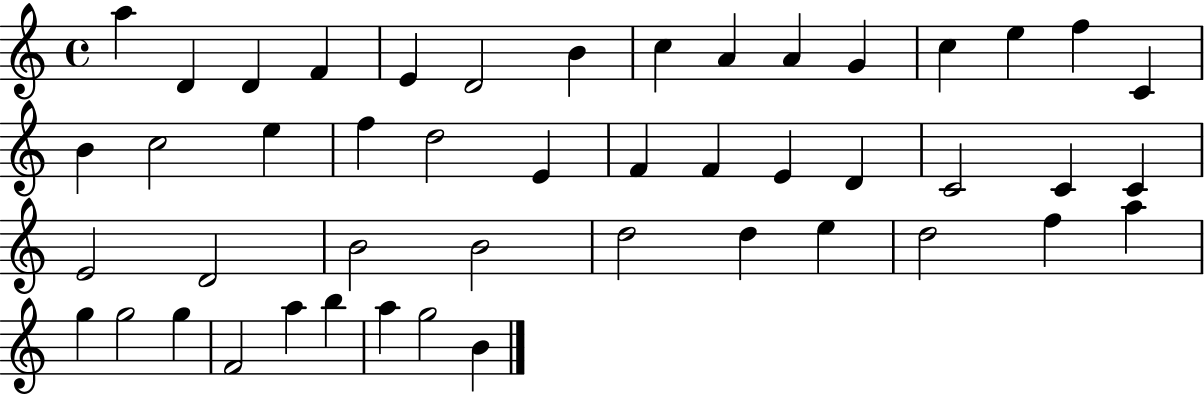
{
  \clef treble
  \time 4/4
  \defaultTimeSignature
  \key c \major
  a''4 d'4 d'4 f'4 | e'4 d'2 b'4 | c''4 a'4 a'4 g'4 | c''4 e''4 f''4 c'4 | \break b'4 c''2 e''4 | f''4 d''2 e'4 | f'4 f'4 e'4 d'4 | c'2 c'4 c'4 | \break e'2 d'2 | b'2 b'2 | d''2 d''4 e''4 | d''2 f''4 a''4 | \break g''4 g''2 g''4 | f'2 a''4 b''4 | a''4 g''2 b'4 | \bar "|."
}